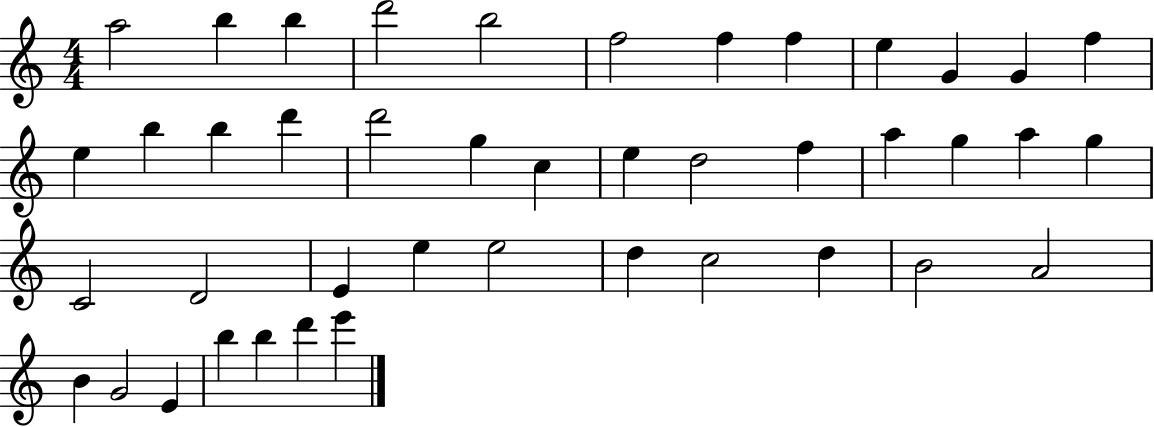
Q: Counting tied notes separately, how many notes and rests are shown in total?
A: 43